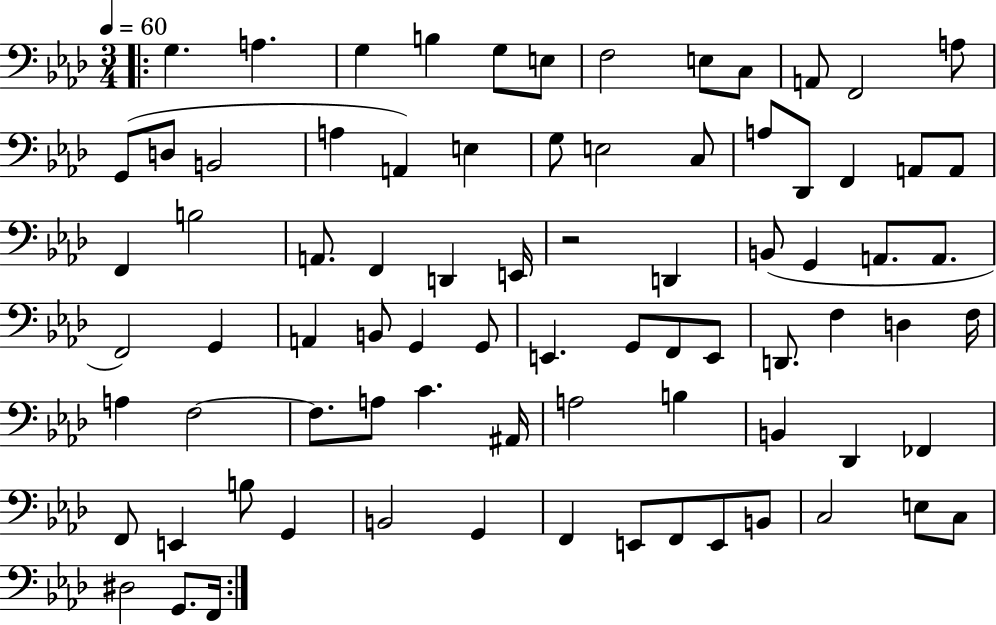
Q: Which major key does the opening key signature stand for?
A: Ab major